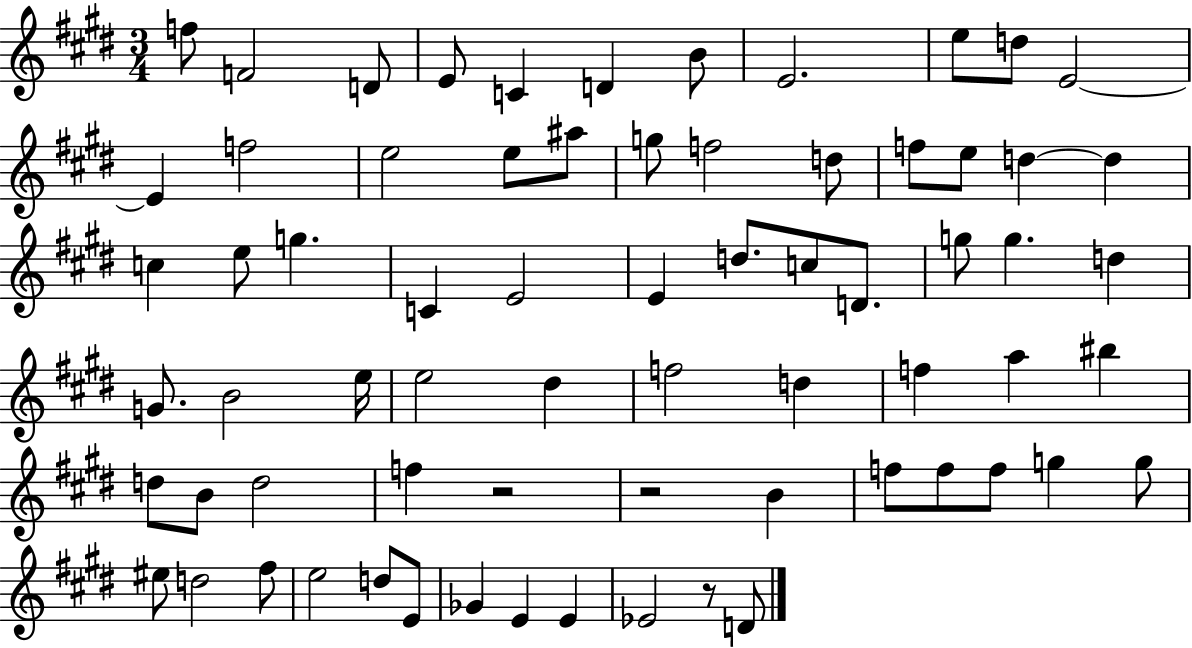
X:1
T:
M:3/4
L:1/8
K:E
=f =F4 =D | E =C2 =D2 B | E6 | e =d E4- |
E2 =f4 | e4 e ^a | =g =f4 =d | =f e =d2- =d2 |
=c2 e =g3 | =C2 E4 | E2 =d3/2 =c =D3/2 | =g =g3 =d2 |
=G3/2 B4 e/2 | e4 d2 | =f4 =d2 | =f2 a2 ^b2 |
=d B =d4 | =f2 z4 | z4 B2 | =f =f =f =g2 =g |
^e =d4 f | e4 =d E | _G2 E2 E2 | _E4 z =D |]